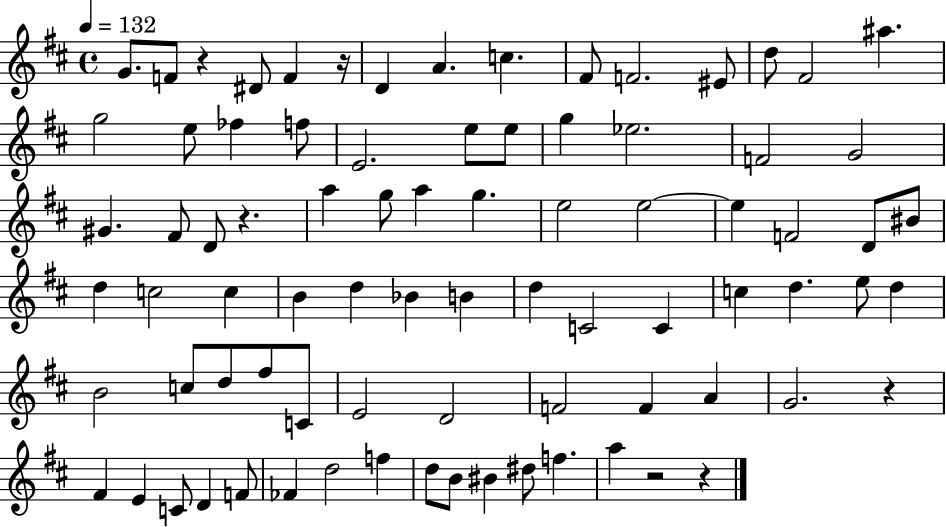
{
  \clef treble
  \time 4/4
  \defaultTimeSignature
  \key d \major
  \tempo 4 = 132
  g'8. f'8 r4 dis'8 f'4 r16 | d'4 a'4. c''4. | fis'8 f'2. eis'8 | d''8 fis'2 ais''4. | \break g''2 e''8 fes''4 f''8 | e'2. e''8 e''8 | g''4 ees''2. | f'2 g'2 | \break gis'4. fis'8 d'8 r4. | a''4 g''8 a''4 g''4. | e''2 e''2~ | e''4 f'2 d'8 bis'8 | \break d''4 c''2 c''4 | b'4 d''4 bes'4 b'4 | d''4 c'2 c'4 | c''4 d''4. e''8 d''4 | \break b'2 c''8 d''8 fis''8 c'8 | e'2 d'2 | f'2 f'4 a'4 | g'2. r4 | \break fis'4 e'4 c'8 d'4 f'8 | fes'4 d''2 f''4 | d''8 b'8 bis'4 dis''8 f''4. | a''4 r2 r4 | \break \bar "|."
}